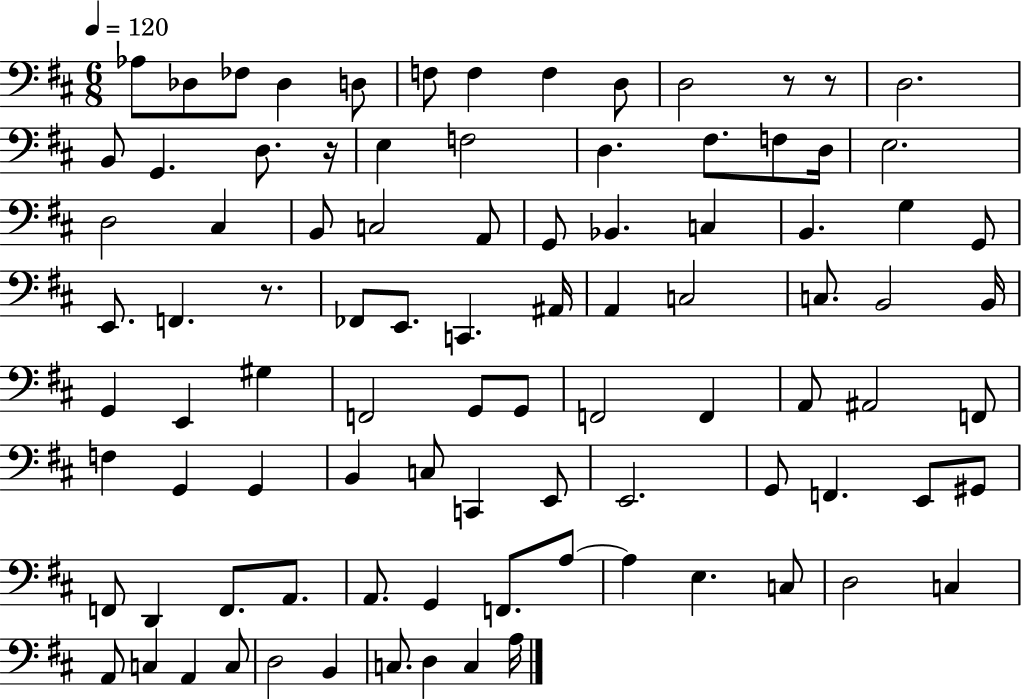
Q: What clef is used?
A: bass